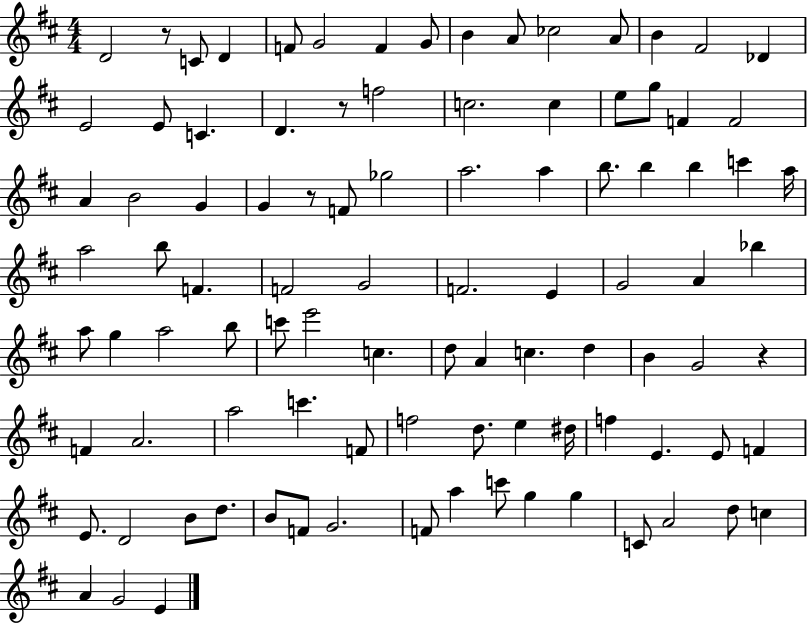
X:1
T:
M:4/4
L:1/8
K:D
D4 z =C D2 | =F G4 =F2 G | B2 A _c4 A | B2 F4 _D2 |
E4 E =C3 | D3 z =f4 | =c6 =c2 | e g =F2 =F4 |
A2 B4 G2 | G2 z =F _g4 | a6 a2 | b3/2 b2 b2 =c'2 a/2 |
a4 b =F3 | =F4 G4 | =F6 E2 | G4 A2 _b2 |
a g2 a4 b | =c' e'4 =c3 | d A2 =c3 d2 | B2 G4 z2 |
=F2 A6 | a4 =c'3 =F | =f4 d3/2 e2 ^d/2 | =f2 E3 E =F2 |
E3/2 D4 B d3/2 | B =F G6 | =F a2 =c' g2 g2 | =C A4 d =c2 |
A2 G4 E2 |]